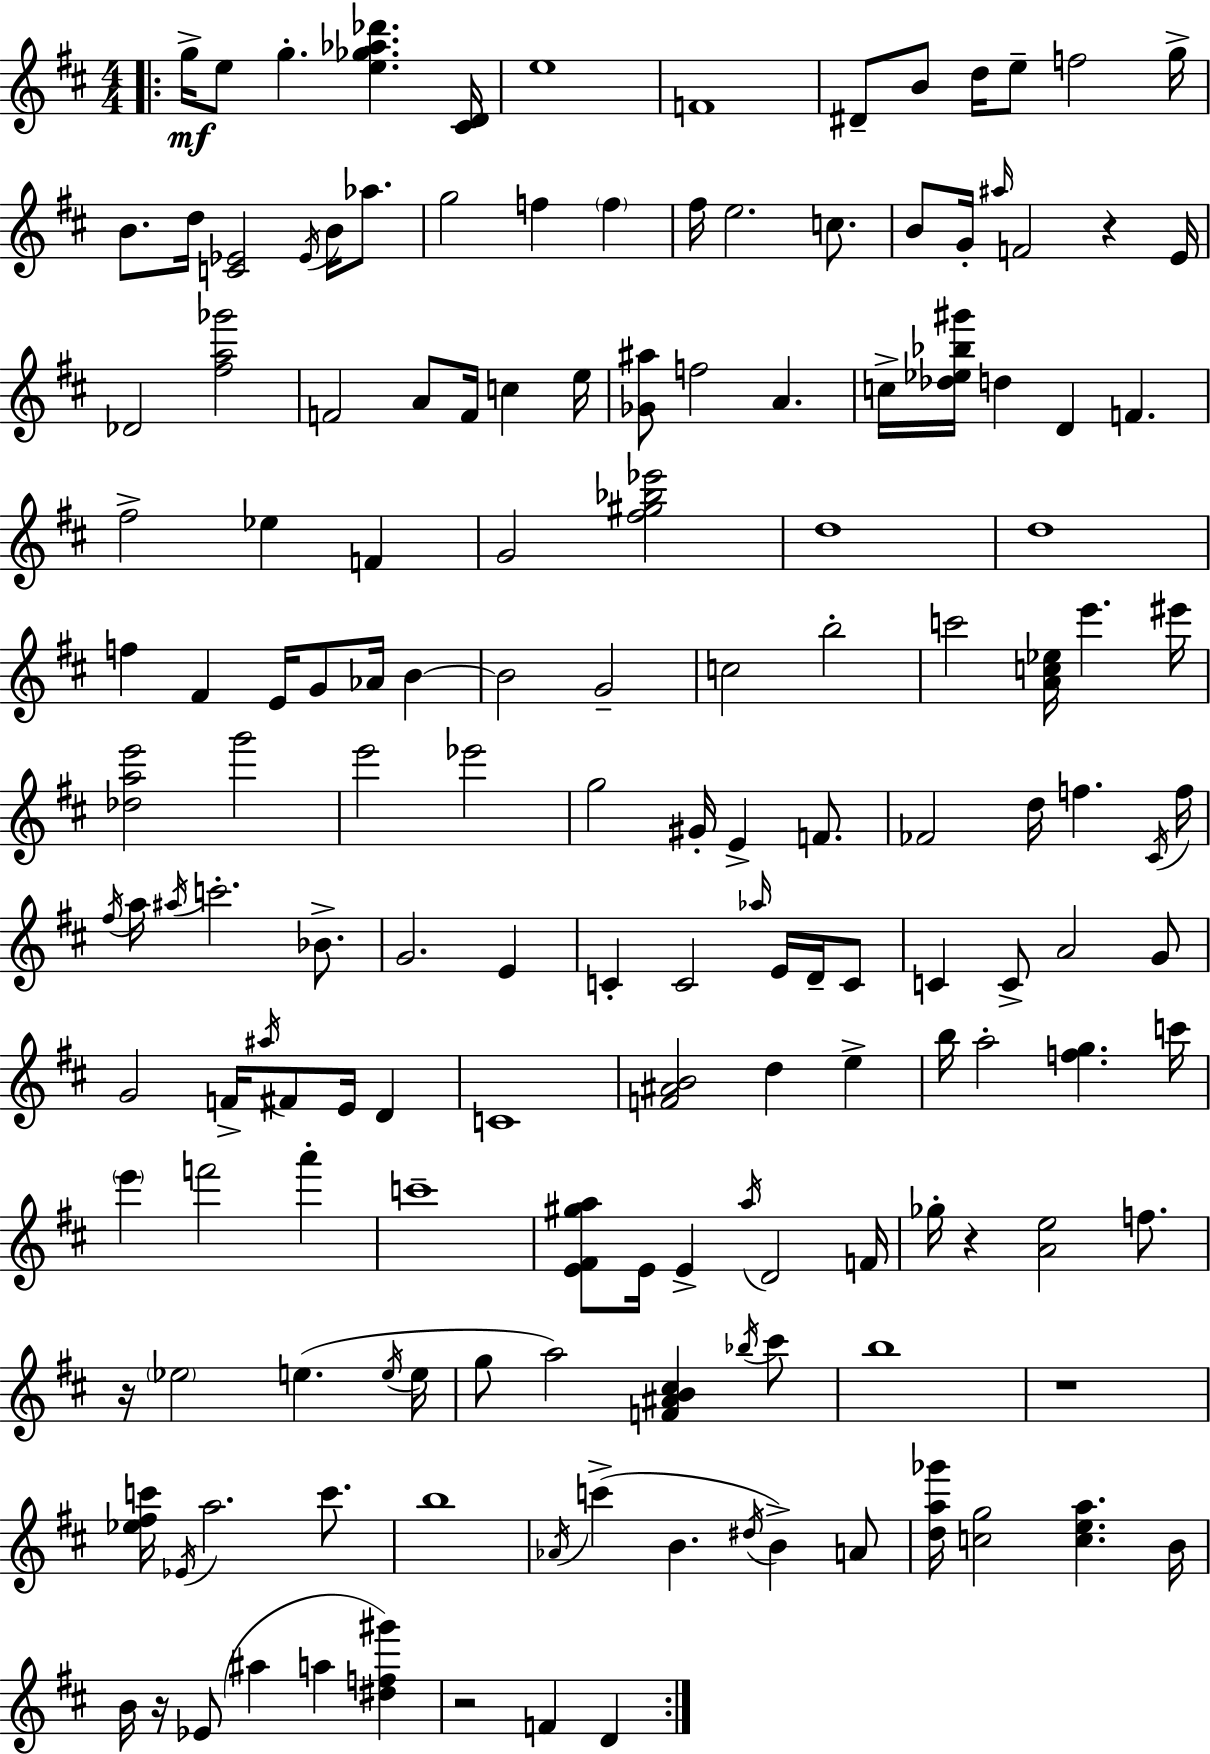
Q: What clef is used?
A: treble